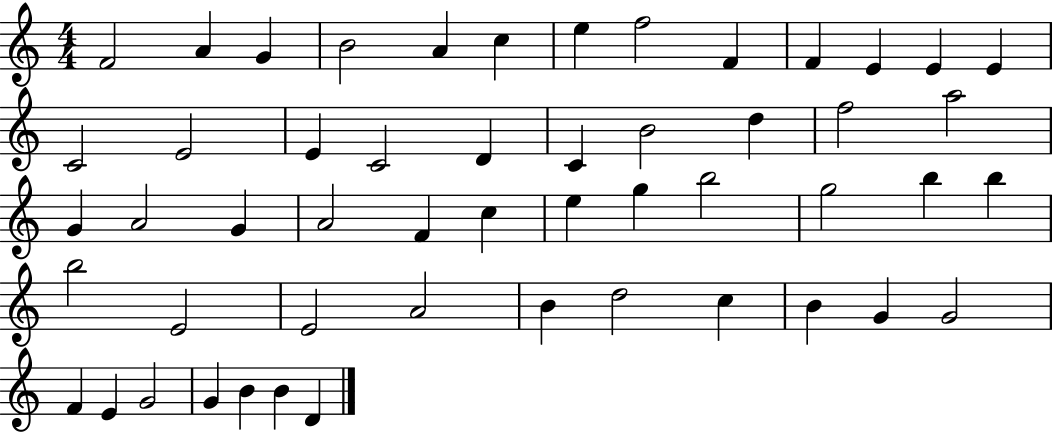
F4/h A4/q G4/q B4/h A4/q C5/q E5/q F5/h F4/q F4/q E4/q E4/q E4/q C4/h E4/h E4/q C4/h D4/q C4/q B4/h D5/q F5/h A5/h G4/q A4/h G4/q A4/h F4/q C5/q E5/q G5/q B5/h G5/h B5/q B5/q B5/h E4/h E4/h A4/h B4/q D5/h C5/q B4/q G4/q G4/h F4/q E4/q G4/h G4/q B4/q B4/q D4/q